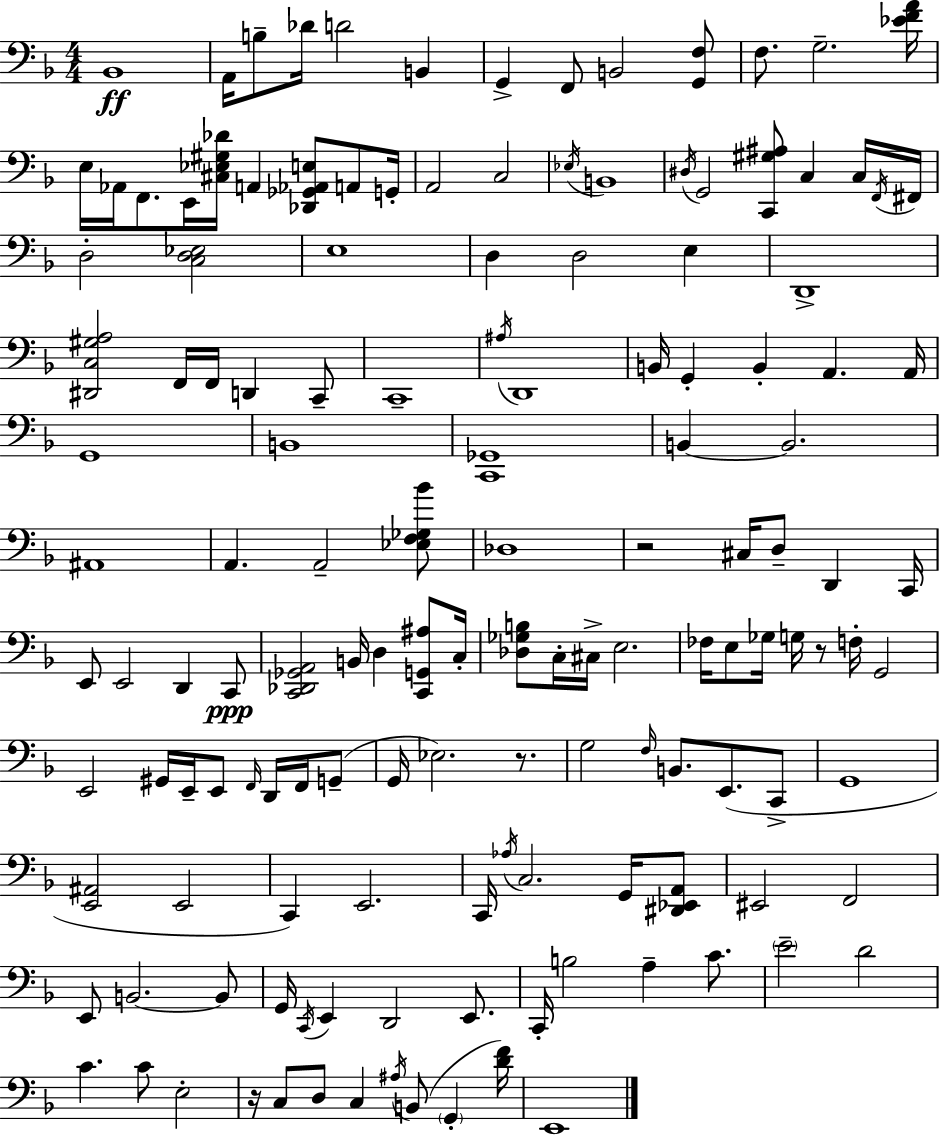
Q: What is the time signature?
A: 4/4